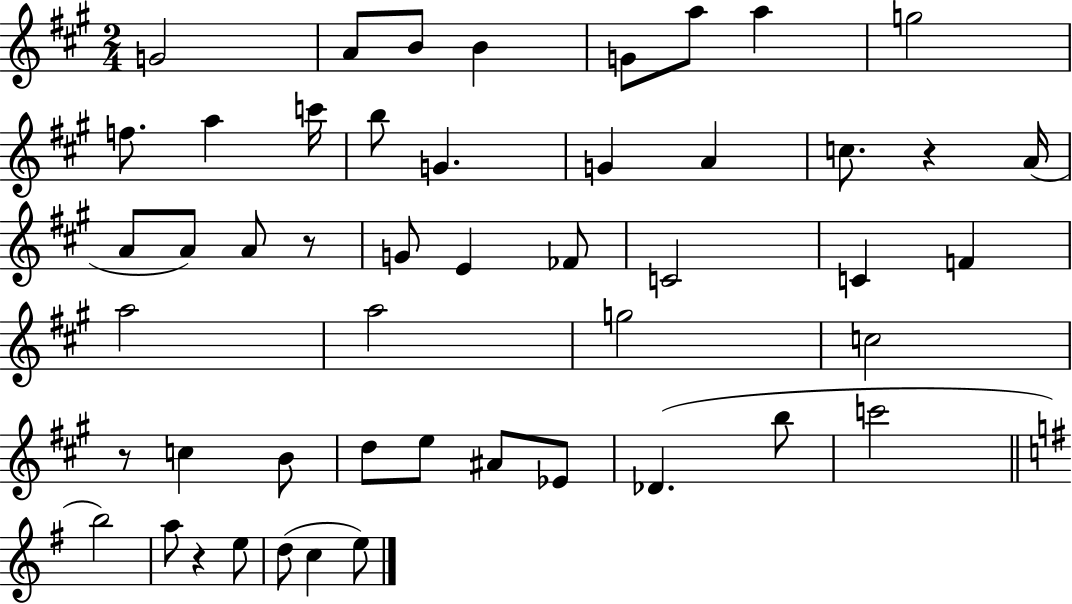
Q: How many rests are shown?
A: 4